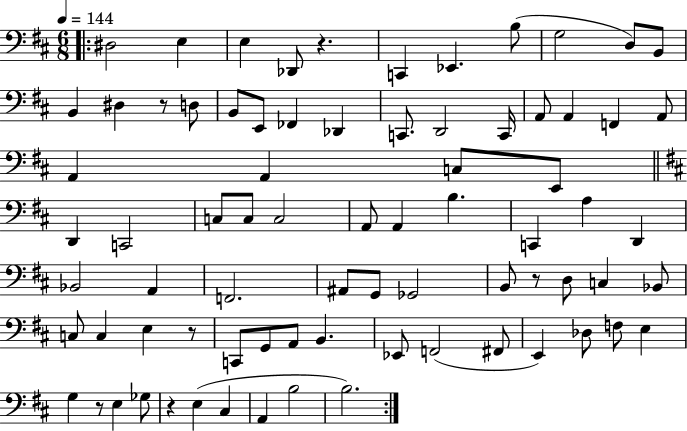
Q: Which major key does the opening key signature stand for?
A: D major